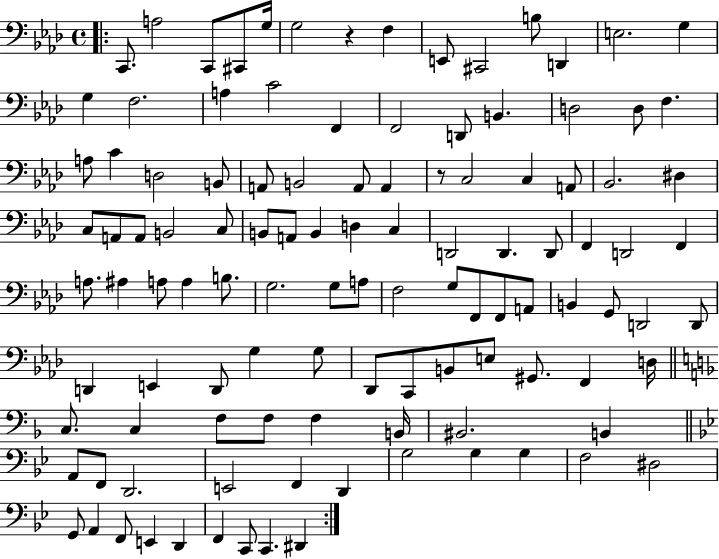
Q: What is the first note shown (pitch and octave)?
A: C2